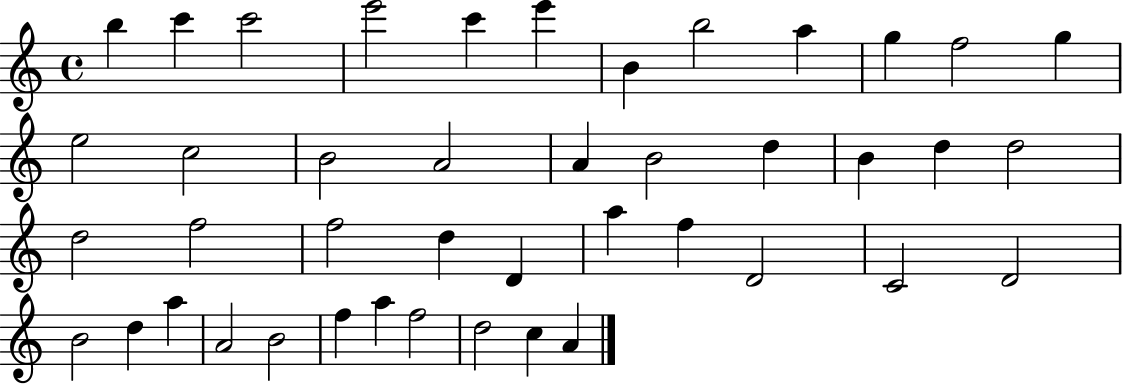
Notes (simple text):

B5/q C6/q C6/h E6/h C6/q E6/q B4/q B5/h A5/q G5/q F5/h G5/q E5/h C5/h B4/h A4/h A4/q B4/h D5/q B4/q D5/q D5/h D5/h F5/h F5/h D5/q D4/q A5/q F5/q D4/h C4/h D4/h B4/h D5/q A5/q A4/h B4/h F5/q A5/q F5/h D5/h C5/q A4/q